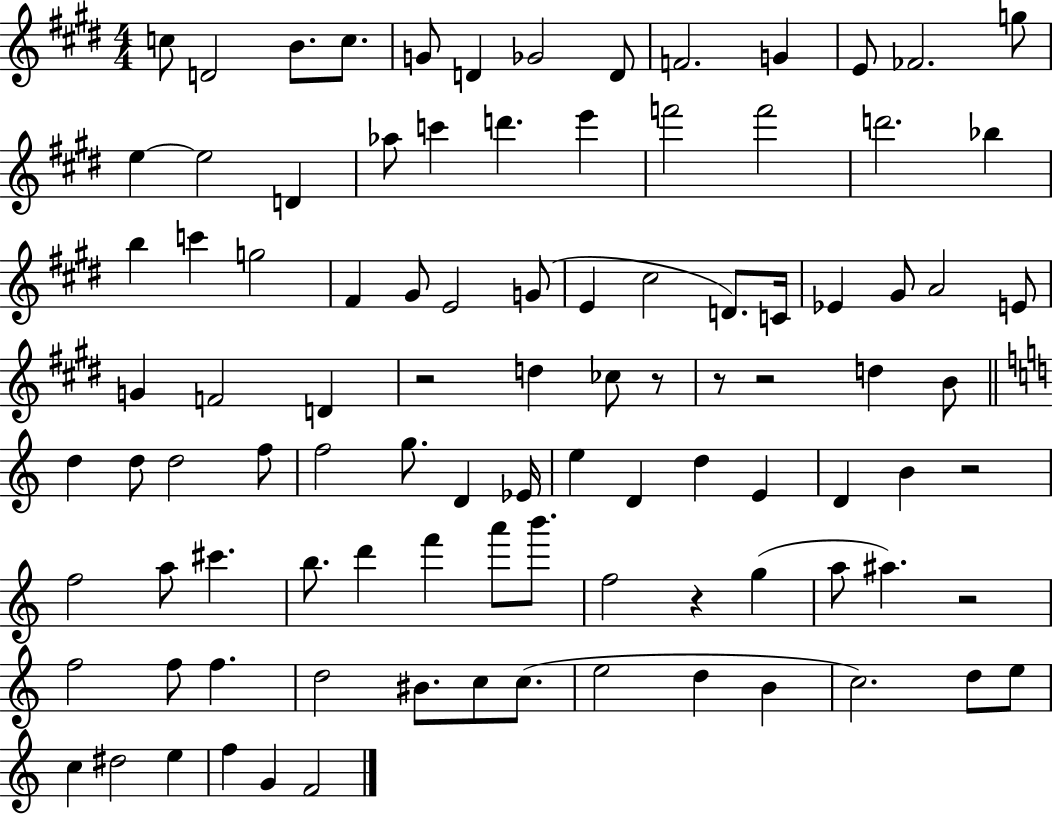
C5/e D4/h B4/e. C5/e. G4/e D4/q Gb4/h D4/e F4/h. G4/q E4/e Fb4/h. G5/e E5/q E5/h D4/q Ab5/e C6/q D6/q. E6/q F6/h F6/h D6/h. Bb5/q B5/q C6/q G5/h F#4/q G#4/e E4/h G4/e E4/q C#5/h D4/e. C4/s Eb4/q G#4/e A4/h E4/e G4/q F4/h D4/q R/h D5/q Cb5/e R/e R/e R/h D5/q B4/e D5/q D5/e D5/h F5/e F5/h G5/e. D4/q Eb4/s E5/q D4/q D5/q E4/q D4/q B4/q R/h F5/h A5/e C#6/q. B5/e. D6/q F6/q A6/e B6/e. F5/h R/q G5/q A5/e A#5/q. R/h F5/h F5/e F5/q. D5/h B#4/e. C5/e C5/e. E5/h D5/q B4/q C5/h. D5/e E5/e C5/q D#5/h E5/q F5/q G4/q F4/h